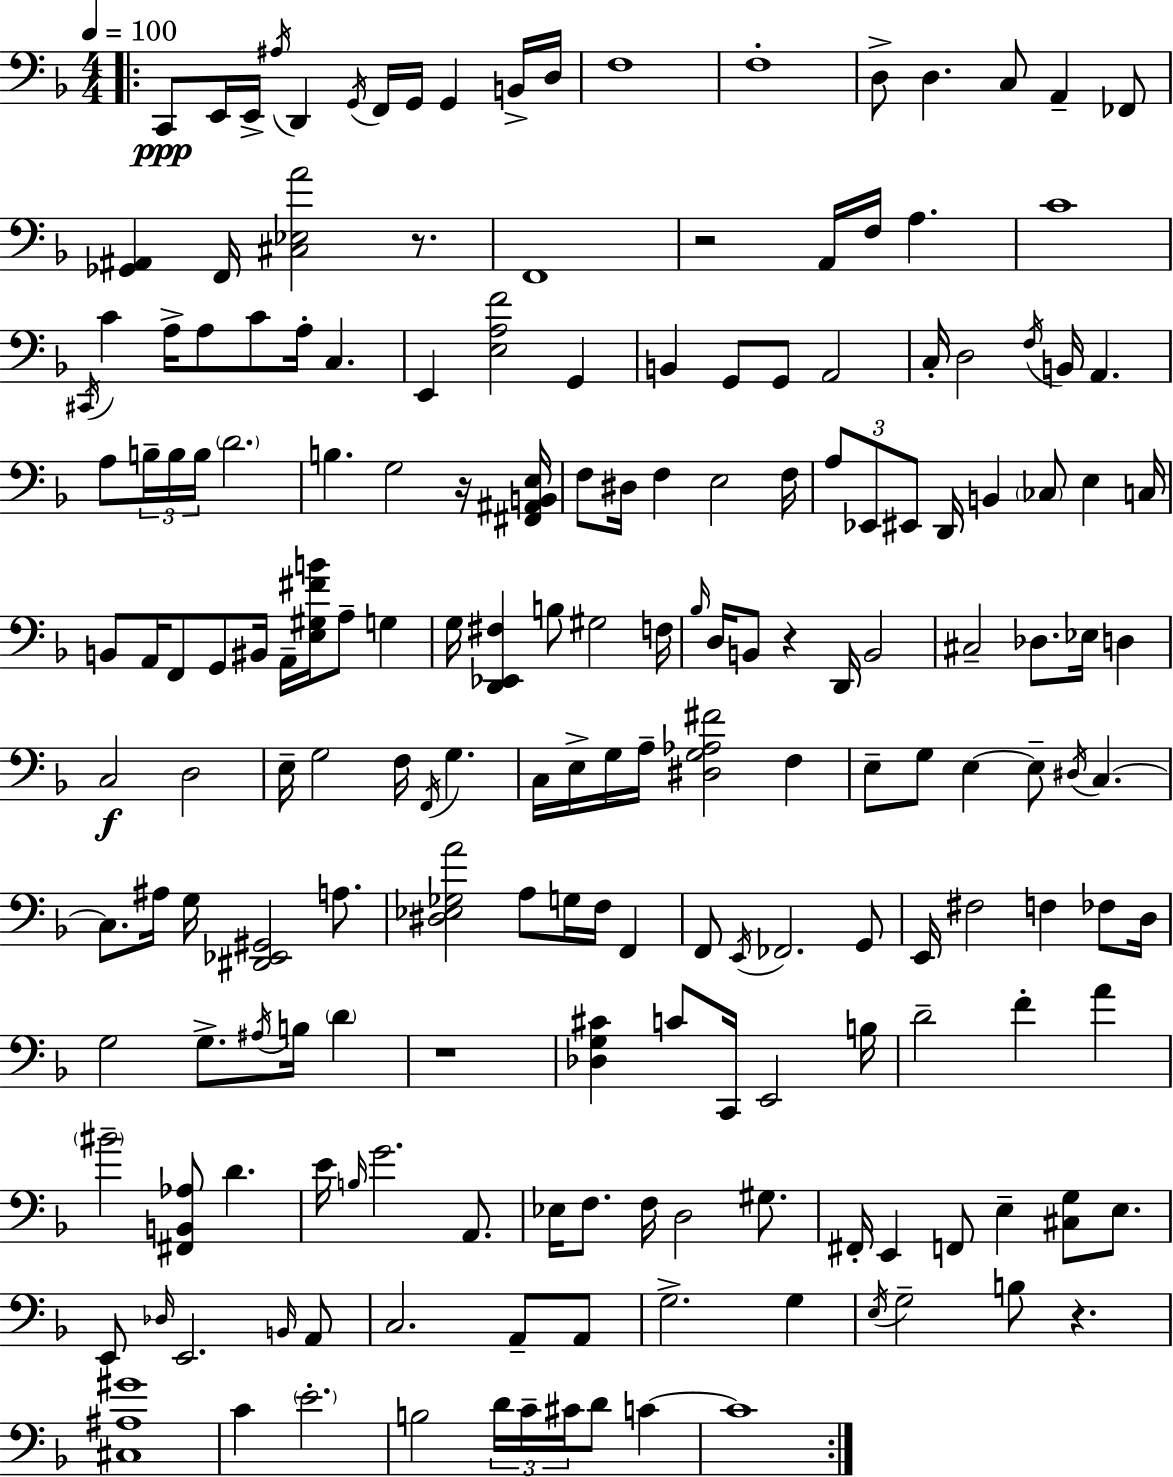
{
  \clef bass
  \numericTimeSignature
  \time 4/4
  \key d \minor
  \tempo 4 = 100
  \repeat volta 2 { \bar ".|:" c,8\ppp e,16 e,16-> \acciaccatura { ais16 } d,4 \acciaccatura { g,16 } f,16 g,16 g,4 b,16-> d16 | f1 | f1-. | d8-> d4. c8 a,4-- fes,8 | \break <ges, ais,>4 f,16 <cis ees a'>2 r8. | f,1 | r2 a,16 f16 a4. | c'1 | \break \acciaccatura { cis,16 } c'4 a16-> a8 c'8 a16-. c4. | e,4 <e a f'>2 g,4 | b,4 g,8 g,8 a,2 | c16-. d2 \acciaccatura { f16 } b,16 a,4. | \break a8 \tuplet 3/2 { b16-- b16 b16 } \parenthesize d'2. | b4. g2 r16 <fis, ais, b, e>16 | f8 dis16 f4 e2 f16 | \tuplet 3/2 { a8 ees,8 eis,8 } d,16 b,4 \parenthesize ces8 e4 c16 | \break b,8 a,16 f,8 g,8 bis,16 a,16-- <e gis fis' b'>16 a8-- g4 | g16 <d, ees, fis>4 b8 gis2 f16 | \grace { bes16 } d16 b,8 r4 d,16 b,2 | cis2-- des8. ees16 d4 | \break c2\f d2 | e16-- g2 f16 \acciaccatura { f,16 } g4. | c16 e16-> g16 a16-- <dis g aes fis'>2 f4 | e8-- g8 e4~ e8-- \acciaccatura { dis16 } c4.~ | \break c8. ais16 g16 <dis, ees, gis,>2 a8. | <dis ees ges a'>2 a8 g16 f16 f,4 | f,8 \acciaccatura { e,16 } fes,2. g,8 | e,16 fis2 f4 fes8 d16 | \break g2 g8.-> \acciaccatura { ais16 } b16 \parenthesize d'4 | r1 | <des g cis'>4 c'8 c,16 e,2 b16 | d'2-- f'4-. a'4 | \break \parenthesize bis'2-- <fis, b, aes>8 d'4. | e'16 \grace { b16 } g'2. a,8. | ees16 f8. f16 d2 gis8. | fis,16-. e,4 f,8 e4-- <cis g>8 e8. | \break e,8 \grace { des16 } e,2. \grace { b,16 } a,8 | c2. a,8-- a,8 | g2.-> g4 | \acciaccatura { e16 } g2-- b8 r4. | \break <cis ais gis'>1 | c'4 \parenthesize e'2.-. | b2 \tuplet 3/2 { d'16 c'16-- cis'16 } d'8 c'4~ | c'1 | \break }
}